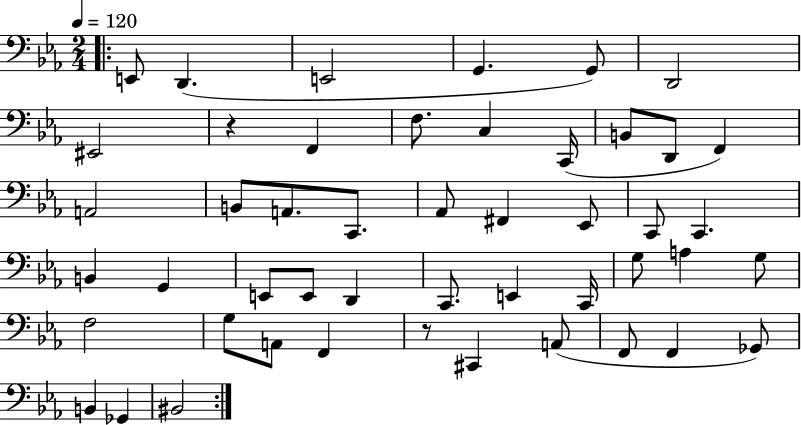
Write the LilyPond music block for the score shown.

{
  \clef bass
  \numericTimeSignature
  \time 2/4
  \key ees \major
  \tempo 4 = 120
  \repeat volta 2 { \bar ".|:" e,8 d,4.( | e,2 | g,4. g,8) | d,2 | \break eis,2 | r4 f,4 | f8. c4 c,16( | b,8 d,8 f,4) | \break a,2 | b,8 a,8. c,8. | aes,8 fis,4 ees,8 | c,8 c,4. | \break b,4 g,4 | e,8 e,8 d,4 | c,8. e,4 c,16 | g8 a4 g8 | \break f2 | g8 a,8 f,4 | r8 cis,4 a,8( | f,8 f,4 ges,8) | \break b,4 ges,4 | bis,2 | }
}